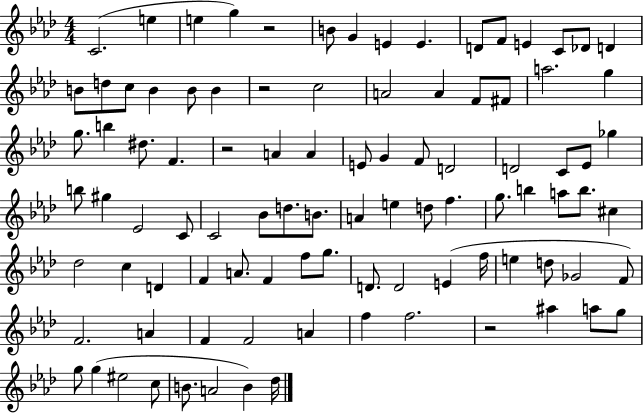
{
  \clef treble
  \numericTimeSignature
  \time 4/4
  \key aes \major
  c'2.( e''4 | e''4 g''4) r2 | b'8 g'4 e'4 e'4. | d'8 f'8 e'4 c'8 des'8 d'4 | \break b'8 d''8 c''8 b'4 b'8 b'4 | r2 c''2 | a'2 a'4 f'8 fis'8 | a''2. g''4 | \break g''8. b''4 dis''8. f'4. | r2 a'4 a'4 | e'8 g'4 f'8 d'2 | d'2 c'8 ees'8 ges''4 | \break b''8 gis''4 ees'2 c'8 | c'2 bes'8 d''8. b'8. | a'4 e''4 d''8 f''4. | g''8. b''4 a''8 b''8. cis''4 | \break des''2 c''4 d'4 | f'4 a'8. f'4 f''8 g''8. | d'8. d'2 e'4( f''16 | e''4 d''8 ges'2 f'8) | \break f'2. a'4 | f'4 f'2 a'4 | f''4 f''2. | r2 ais''4 a''8 g''8 | \break g''8 g''4( eis''2 c''8 | b'8. a'2 b'4) des''16 | \bar "|."
}